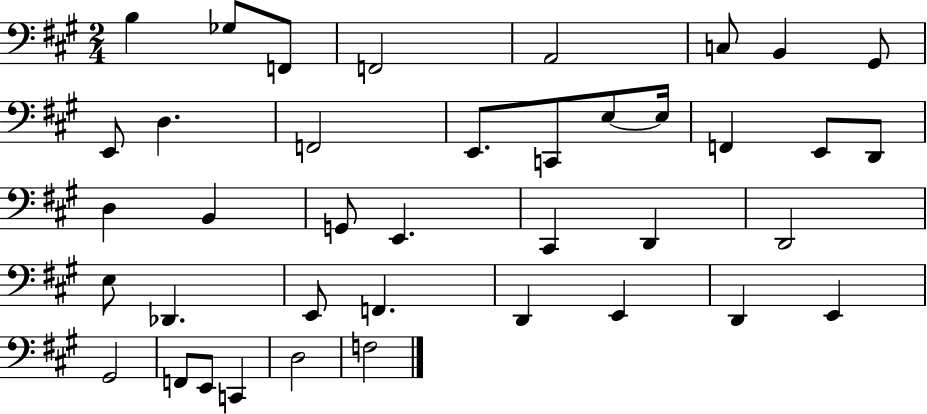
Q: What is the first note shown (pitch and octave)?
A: B3